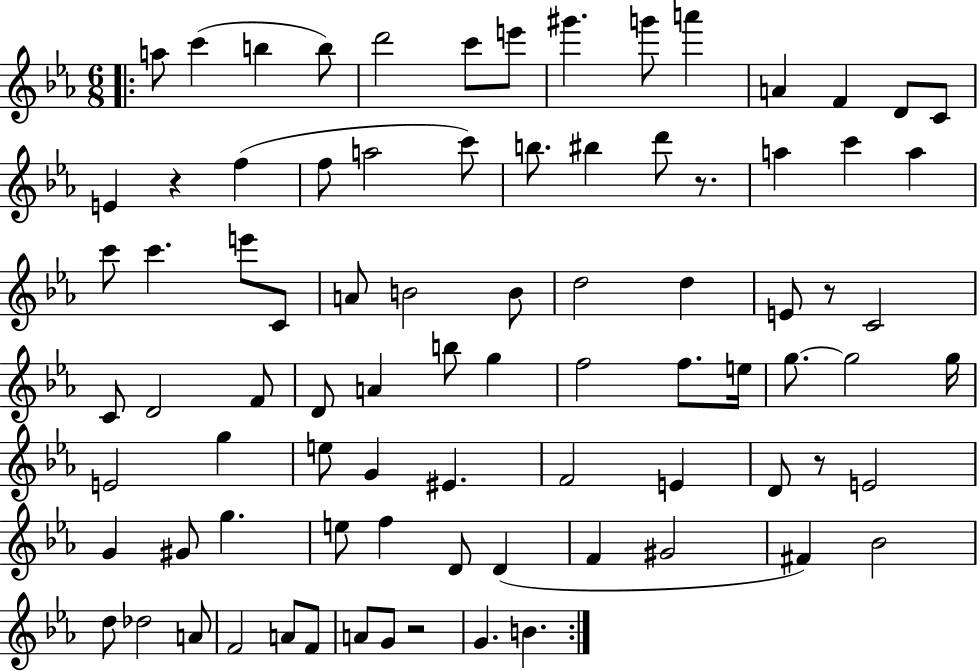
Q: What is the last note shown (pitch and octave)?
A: B4